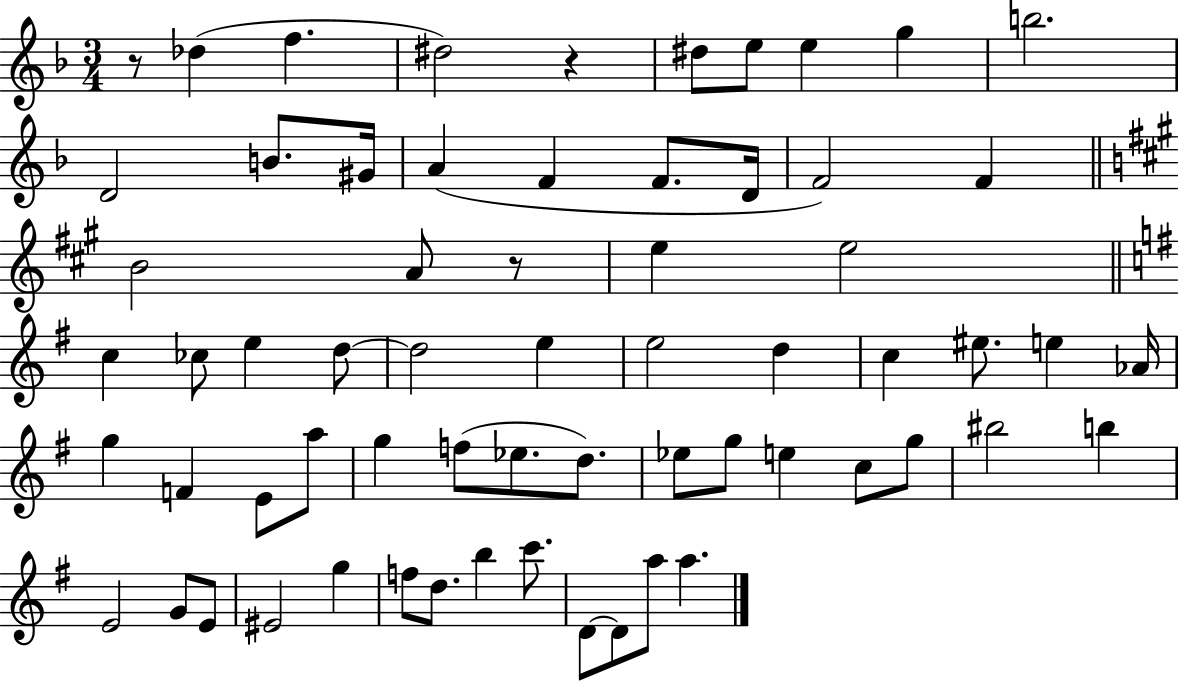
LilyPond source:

{
  \clef treble
  \numericTimeSignature
  \time 3/4
  \key f \major
  r8 des''4( f''4. | dis''2) r4 | dis''8 e''8 e''4 g''4 | b''2. | \break d'2 b'8. gis'16 | a'4( f'4 f'8. d'16 | f'2) f'4 | \bar "||" \break \key a \major b'2 a'8 r8 | e''4 e''2 | \bar "||" \break \key g \major c''4 ces''8 e''4 d''8~ | d''2 e''4 | e''2 d''4 | c''4 eis''8. e''4 aes'16 | \break g''4 f'4 e'8 a''8 | g''4 f''8( ees''8. d''8.) | ees''8 g''8 e''4 c''8 g''8 | bis''2 b''4 | \break e'2 g'8 e'8 | eis'2 g''4 | f''8 d''8. b''4 c'''8. | d'8~ d'8 a''8 a''4. | \break \bar "|."
}